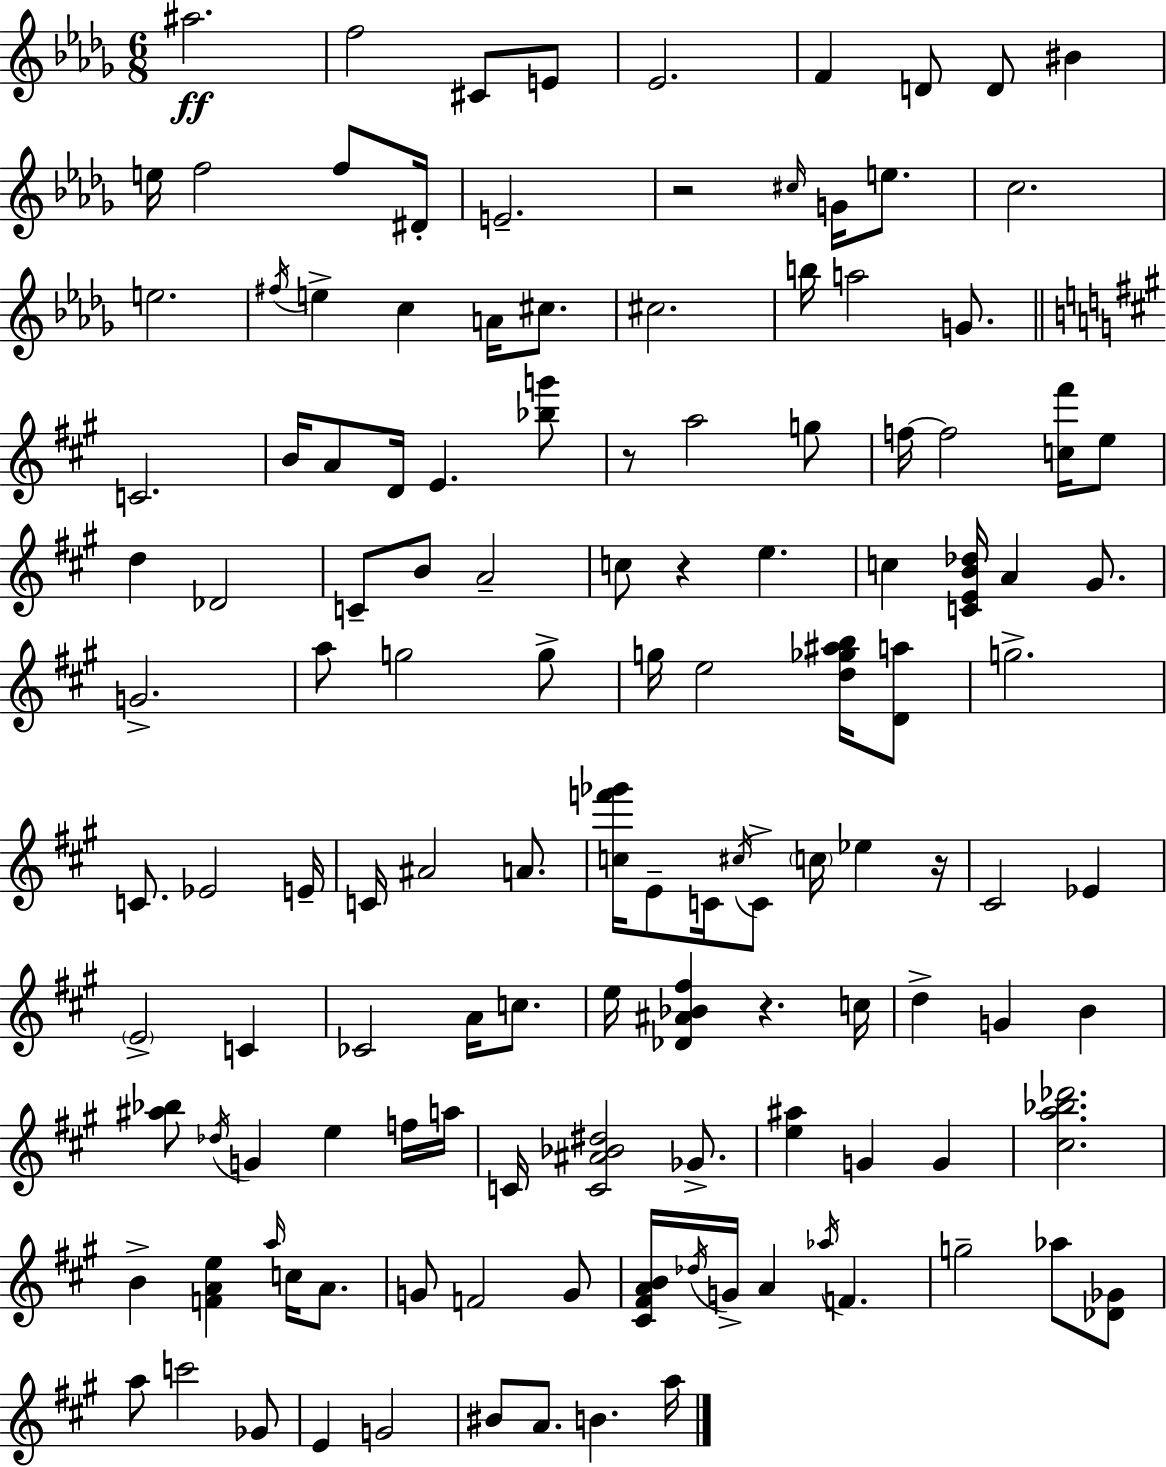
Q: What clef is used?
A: treble